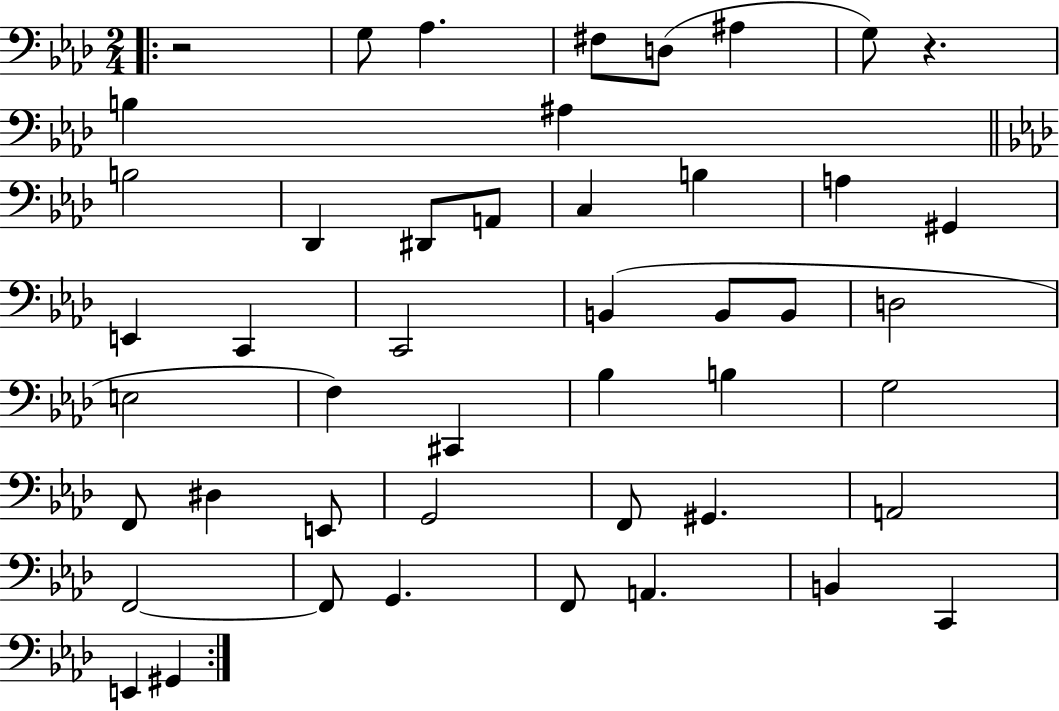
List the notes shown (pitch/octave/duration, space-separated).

R/h G3/e Ab3/q. F#3/e D3/e A#3/q G3/e R/q. B3/q A#3/q B3/h Db2/q D#2/e A2/e C3/q B3/q A3/q G#2/q E2/q C2/q C2/h B2/q B2/e B2/e D3/h E3/h F3/q C#2/q Bb3/q B3/q G3/h F2/e D#3/q E2/e G2/h F2/e G#2/q. A2/h F2/h F2/e G2/q. F2/e A2/q. B2/q C2/q E2/q G#2/q